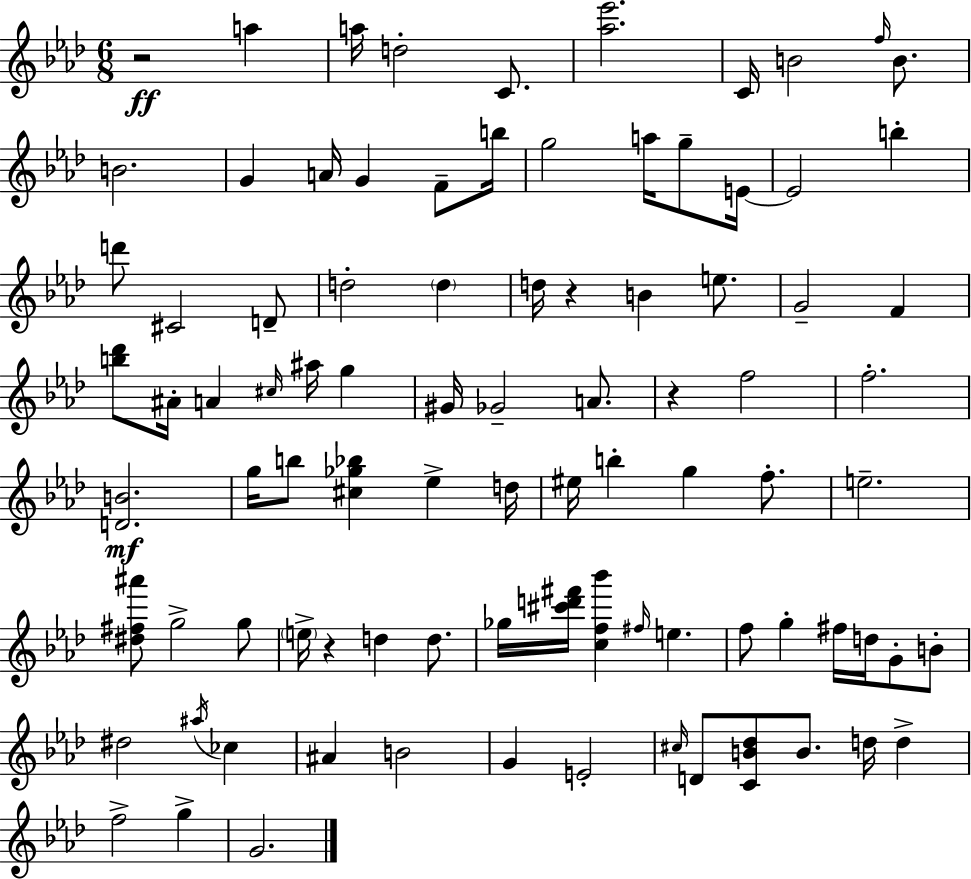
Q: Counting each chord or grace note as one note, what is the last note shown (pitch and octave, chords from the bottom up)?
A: G4